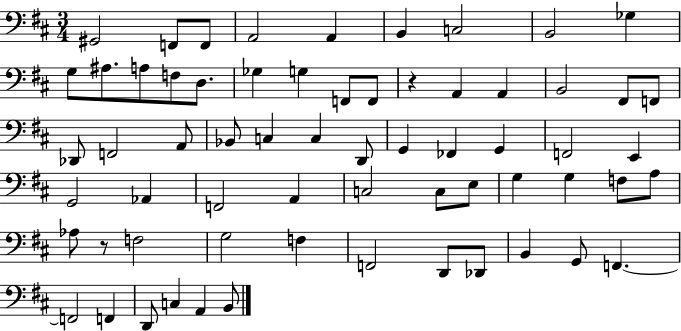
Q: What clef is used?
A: bass